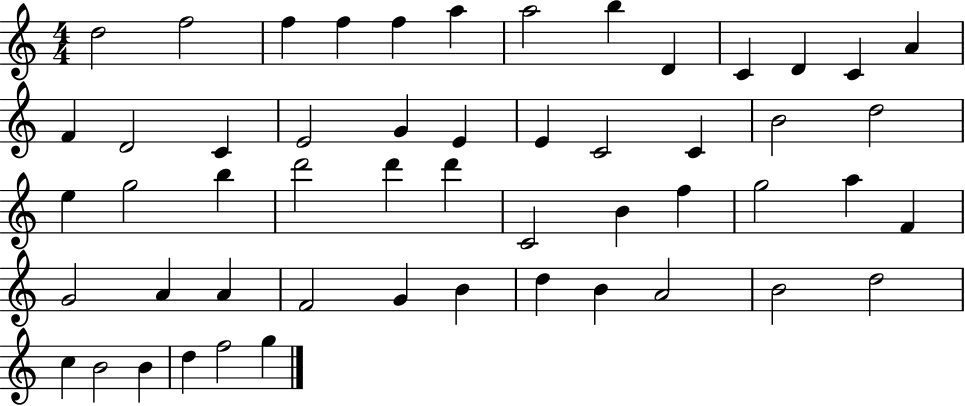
D5/h F5/h F5/q F5/q F5/q A5/q A5/h B5/q D4/q C4/q D4/q C4/q A4/q F4/q D4/h C4/q E4/h G4/q E4/q E4/q C4/h C4/q B4/h D5/h E5/q G5/h B5/q D6/h D6/q D6/q C4/h B4/q F5/q G5/h A5/q F4/q G4/h A4/q A4/q F4/h G4/q B4/q D5/q B4/q A4/h B4/h D5/h C5/q B4/h B4/q D5/q F5/h G5/q